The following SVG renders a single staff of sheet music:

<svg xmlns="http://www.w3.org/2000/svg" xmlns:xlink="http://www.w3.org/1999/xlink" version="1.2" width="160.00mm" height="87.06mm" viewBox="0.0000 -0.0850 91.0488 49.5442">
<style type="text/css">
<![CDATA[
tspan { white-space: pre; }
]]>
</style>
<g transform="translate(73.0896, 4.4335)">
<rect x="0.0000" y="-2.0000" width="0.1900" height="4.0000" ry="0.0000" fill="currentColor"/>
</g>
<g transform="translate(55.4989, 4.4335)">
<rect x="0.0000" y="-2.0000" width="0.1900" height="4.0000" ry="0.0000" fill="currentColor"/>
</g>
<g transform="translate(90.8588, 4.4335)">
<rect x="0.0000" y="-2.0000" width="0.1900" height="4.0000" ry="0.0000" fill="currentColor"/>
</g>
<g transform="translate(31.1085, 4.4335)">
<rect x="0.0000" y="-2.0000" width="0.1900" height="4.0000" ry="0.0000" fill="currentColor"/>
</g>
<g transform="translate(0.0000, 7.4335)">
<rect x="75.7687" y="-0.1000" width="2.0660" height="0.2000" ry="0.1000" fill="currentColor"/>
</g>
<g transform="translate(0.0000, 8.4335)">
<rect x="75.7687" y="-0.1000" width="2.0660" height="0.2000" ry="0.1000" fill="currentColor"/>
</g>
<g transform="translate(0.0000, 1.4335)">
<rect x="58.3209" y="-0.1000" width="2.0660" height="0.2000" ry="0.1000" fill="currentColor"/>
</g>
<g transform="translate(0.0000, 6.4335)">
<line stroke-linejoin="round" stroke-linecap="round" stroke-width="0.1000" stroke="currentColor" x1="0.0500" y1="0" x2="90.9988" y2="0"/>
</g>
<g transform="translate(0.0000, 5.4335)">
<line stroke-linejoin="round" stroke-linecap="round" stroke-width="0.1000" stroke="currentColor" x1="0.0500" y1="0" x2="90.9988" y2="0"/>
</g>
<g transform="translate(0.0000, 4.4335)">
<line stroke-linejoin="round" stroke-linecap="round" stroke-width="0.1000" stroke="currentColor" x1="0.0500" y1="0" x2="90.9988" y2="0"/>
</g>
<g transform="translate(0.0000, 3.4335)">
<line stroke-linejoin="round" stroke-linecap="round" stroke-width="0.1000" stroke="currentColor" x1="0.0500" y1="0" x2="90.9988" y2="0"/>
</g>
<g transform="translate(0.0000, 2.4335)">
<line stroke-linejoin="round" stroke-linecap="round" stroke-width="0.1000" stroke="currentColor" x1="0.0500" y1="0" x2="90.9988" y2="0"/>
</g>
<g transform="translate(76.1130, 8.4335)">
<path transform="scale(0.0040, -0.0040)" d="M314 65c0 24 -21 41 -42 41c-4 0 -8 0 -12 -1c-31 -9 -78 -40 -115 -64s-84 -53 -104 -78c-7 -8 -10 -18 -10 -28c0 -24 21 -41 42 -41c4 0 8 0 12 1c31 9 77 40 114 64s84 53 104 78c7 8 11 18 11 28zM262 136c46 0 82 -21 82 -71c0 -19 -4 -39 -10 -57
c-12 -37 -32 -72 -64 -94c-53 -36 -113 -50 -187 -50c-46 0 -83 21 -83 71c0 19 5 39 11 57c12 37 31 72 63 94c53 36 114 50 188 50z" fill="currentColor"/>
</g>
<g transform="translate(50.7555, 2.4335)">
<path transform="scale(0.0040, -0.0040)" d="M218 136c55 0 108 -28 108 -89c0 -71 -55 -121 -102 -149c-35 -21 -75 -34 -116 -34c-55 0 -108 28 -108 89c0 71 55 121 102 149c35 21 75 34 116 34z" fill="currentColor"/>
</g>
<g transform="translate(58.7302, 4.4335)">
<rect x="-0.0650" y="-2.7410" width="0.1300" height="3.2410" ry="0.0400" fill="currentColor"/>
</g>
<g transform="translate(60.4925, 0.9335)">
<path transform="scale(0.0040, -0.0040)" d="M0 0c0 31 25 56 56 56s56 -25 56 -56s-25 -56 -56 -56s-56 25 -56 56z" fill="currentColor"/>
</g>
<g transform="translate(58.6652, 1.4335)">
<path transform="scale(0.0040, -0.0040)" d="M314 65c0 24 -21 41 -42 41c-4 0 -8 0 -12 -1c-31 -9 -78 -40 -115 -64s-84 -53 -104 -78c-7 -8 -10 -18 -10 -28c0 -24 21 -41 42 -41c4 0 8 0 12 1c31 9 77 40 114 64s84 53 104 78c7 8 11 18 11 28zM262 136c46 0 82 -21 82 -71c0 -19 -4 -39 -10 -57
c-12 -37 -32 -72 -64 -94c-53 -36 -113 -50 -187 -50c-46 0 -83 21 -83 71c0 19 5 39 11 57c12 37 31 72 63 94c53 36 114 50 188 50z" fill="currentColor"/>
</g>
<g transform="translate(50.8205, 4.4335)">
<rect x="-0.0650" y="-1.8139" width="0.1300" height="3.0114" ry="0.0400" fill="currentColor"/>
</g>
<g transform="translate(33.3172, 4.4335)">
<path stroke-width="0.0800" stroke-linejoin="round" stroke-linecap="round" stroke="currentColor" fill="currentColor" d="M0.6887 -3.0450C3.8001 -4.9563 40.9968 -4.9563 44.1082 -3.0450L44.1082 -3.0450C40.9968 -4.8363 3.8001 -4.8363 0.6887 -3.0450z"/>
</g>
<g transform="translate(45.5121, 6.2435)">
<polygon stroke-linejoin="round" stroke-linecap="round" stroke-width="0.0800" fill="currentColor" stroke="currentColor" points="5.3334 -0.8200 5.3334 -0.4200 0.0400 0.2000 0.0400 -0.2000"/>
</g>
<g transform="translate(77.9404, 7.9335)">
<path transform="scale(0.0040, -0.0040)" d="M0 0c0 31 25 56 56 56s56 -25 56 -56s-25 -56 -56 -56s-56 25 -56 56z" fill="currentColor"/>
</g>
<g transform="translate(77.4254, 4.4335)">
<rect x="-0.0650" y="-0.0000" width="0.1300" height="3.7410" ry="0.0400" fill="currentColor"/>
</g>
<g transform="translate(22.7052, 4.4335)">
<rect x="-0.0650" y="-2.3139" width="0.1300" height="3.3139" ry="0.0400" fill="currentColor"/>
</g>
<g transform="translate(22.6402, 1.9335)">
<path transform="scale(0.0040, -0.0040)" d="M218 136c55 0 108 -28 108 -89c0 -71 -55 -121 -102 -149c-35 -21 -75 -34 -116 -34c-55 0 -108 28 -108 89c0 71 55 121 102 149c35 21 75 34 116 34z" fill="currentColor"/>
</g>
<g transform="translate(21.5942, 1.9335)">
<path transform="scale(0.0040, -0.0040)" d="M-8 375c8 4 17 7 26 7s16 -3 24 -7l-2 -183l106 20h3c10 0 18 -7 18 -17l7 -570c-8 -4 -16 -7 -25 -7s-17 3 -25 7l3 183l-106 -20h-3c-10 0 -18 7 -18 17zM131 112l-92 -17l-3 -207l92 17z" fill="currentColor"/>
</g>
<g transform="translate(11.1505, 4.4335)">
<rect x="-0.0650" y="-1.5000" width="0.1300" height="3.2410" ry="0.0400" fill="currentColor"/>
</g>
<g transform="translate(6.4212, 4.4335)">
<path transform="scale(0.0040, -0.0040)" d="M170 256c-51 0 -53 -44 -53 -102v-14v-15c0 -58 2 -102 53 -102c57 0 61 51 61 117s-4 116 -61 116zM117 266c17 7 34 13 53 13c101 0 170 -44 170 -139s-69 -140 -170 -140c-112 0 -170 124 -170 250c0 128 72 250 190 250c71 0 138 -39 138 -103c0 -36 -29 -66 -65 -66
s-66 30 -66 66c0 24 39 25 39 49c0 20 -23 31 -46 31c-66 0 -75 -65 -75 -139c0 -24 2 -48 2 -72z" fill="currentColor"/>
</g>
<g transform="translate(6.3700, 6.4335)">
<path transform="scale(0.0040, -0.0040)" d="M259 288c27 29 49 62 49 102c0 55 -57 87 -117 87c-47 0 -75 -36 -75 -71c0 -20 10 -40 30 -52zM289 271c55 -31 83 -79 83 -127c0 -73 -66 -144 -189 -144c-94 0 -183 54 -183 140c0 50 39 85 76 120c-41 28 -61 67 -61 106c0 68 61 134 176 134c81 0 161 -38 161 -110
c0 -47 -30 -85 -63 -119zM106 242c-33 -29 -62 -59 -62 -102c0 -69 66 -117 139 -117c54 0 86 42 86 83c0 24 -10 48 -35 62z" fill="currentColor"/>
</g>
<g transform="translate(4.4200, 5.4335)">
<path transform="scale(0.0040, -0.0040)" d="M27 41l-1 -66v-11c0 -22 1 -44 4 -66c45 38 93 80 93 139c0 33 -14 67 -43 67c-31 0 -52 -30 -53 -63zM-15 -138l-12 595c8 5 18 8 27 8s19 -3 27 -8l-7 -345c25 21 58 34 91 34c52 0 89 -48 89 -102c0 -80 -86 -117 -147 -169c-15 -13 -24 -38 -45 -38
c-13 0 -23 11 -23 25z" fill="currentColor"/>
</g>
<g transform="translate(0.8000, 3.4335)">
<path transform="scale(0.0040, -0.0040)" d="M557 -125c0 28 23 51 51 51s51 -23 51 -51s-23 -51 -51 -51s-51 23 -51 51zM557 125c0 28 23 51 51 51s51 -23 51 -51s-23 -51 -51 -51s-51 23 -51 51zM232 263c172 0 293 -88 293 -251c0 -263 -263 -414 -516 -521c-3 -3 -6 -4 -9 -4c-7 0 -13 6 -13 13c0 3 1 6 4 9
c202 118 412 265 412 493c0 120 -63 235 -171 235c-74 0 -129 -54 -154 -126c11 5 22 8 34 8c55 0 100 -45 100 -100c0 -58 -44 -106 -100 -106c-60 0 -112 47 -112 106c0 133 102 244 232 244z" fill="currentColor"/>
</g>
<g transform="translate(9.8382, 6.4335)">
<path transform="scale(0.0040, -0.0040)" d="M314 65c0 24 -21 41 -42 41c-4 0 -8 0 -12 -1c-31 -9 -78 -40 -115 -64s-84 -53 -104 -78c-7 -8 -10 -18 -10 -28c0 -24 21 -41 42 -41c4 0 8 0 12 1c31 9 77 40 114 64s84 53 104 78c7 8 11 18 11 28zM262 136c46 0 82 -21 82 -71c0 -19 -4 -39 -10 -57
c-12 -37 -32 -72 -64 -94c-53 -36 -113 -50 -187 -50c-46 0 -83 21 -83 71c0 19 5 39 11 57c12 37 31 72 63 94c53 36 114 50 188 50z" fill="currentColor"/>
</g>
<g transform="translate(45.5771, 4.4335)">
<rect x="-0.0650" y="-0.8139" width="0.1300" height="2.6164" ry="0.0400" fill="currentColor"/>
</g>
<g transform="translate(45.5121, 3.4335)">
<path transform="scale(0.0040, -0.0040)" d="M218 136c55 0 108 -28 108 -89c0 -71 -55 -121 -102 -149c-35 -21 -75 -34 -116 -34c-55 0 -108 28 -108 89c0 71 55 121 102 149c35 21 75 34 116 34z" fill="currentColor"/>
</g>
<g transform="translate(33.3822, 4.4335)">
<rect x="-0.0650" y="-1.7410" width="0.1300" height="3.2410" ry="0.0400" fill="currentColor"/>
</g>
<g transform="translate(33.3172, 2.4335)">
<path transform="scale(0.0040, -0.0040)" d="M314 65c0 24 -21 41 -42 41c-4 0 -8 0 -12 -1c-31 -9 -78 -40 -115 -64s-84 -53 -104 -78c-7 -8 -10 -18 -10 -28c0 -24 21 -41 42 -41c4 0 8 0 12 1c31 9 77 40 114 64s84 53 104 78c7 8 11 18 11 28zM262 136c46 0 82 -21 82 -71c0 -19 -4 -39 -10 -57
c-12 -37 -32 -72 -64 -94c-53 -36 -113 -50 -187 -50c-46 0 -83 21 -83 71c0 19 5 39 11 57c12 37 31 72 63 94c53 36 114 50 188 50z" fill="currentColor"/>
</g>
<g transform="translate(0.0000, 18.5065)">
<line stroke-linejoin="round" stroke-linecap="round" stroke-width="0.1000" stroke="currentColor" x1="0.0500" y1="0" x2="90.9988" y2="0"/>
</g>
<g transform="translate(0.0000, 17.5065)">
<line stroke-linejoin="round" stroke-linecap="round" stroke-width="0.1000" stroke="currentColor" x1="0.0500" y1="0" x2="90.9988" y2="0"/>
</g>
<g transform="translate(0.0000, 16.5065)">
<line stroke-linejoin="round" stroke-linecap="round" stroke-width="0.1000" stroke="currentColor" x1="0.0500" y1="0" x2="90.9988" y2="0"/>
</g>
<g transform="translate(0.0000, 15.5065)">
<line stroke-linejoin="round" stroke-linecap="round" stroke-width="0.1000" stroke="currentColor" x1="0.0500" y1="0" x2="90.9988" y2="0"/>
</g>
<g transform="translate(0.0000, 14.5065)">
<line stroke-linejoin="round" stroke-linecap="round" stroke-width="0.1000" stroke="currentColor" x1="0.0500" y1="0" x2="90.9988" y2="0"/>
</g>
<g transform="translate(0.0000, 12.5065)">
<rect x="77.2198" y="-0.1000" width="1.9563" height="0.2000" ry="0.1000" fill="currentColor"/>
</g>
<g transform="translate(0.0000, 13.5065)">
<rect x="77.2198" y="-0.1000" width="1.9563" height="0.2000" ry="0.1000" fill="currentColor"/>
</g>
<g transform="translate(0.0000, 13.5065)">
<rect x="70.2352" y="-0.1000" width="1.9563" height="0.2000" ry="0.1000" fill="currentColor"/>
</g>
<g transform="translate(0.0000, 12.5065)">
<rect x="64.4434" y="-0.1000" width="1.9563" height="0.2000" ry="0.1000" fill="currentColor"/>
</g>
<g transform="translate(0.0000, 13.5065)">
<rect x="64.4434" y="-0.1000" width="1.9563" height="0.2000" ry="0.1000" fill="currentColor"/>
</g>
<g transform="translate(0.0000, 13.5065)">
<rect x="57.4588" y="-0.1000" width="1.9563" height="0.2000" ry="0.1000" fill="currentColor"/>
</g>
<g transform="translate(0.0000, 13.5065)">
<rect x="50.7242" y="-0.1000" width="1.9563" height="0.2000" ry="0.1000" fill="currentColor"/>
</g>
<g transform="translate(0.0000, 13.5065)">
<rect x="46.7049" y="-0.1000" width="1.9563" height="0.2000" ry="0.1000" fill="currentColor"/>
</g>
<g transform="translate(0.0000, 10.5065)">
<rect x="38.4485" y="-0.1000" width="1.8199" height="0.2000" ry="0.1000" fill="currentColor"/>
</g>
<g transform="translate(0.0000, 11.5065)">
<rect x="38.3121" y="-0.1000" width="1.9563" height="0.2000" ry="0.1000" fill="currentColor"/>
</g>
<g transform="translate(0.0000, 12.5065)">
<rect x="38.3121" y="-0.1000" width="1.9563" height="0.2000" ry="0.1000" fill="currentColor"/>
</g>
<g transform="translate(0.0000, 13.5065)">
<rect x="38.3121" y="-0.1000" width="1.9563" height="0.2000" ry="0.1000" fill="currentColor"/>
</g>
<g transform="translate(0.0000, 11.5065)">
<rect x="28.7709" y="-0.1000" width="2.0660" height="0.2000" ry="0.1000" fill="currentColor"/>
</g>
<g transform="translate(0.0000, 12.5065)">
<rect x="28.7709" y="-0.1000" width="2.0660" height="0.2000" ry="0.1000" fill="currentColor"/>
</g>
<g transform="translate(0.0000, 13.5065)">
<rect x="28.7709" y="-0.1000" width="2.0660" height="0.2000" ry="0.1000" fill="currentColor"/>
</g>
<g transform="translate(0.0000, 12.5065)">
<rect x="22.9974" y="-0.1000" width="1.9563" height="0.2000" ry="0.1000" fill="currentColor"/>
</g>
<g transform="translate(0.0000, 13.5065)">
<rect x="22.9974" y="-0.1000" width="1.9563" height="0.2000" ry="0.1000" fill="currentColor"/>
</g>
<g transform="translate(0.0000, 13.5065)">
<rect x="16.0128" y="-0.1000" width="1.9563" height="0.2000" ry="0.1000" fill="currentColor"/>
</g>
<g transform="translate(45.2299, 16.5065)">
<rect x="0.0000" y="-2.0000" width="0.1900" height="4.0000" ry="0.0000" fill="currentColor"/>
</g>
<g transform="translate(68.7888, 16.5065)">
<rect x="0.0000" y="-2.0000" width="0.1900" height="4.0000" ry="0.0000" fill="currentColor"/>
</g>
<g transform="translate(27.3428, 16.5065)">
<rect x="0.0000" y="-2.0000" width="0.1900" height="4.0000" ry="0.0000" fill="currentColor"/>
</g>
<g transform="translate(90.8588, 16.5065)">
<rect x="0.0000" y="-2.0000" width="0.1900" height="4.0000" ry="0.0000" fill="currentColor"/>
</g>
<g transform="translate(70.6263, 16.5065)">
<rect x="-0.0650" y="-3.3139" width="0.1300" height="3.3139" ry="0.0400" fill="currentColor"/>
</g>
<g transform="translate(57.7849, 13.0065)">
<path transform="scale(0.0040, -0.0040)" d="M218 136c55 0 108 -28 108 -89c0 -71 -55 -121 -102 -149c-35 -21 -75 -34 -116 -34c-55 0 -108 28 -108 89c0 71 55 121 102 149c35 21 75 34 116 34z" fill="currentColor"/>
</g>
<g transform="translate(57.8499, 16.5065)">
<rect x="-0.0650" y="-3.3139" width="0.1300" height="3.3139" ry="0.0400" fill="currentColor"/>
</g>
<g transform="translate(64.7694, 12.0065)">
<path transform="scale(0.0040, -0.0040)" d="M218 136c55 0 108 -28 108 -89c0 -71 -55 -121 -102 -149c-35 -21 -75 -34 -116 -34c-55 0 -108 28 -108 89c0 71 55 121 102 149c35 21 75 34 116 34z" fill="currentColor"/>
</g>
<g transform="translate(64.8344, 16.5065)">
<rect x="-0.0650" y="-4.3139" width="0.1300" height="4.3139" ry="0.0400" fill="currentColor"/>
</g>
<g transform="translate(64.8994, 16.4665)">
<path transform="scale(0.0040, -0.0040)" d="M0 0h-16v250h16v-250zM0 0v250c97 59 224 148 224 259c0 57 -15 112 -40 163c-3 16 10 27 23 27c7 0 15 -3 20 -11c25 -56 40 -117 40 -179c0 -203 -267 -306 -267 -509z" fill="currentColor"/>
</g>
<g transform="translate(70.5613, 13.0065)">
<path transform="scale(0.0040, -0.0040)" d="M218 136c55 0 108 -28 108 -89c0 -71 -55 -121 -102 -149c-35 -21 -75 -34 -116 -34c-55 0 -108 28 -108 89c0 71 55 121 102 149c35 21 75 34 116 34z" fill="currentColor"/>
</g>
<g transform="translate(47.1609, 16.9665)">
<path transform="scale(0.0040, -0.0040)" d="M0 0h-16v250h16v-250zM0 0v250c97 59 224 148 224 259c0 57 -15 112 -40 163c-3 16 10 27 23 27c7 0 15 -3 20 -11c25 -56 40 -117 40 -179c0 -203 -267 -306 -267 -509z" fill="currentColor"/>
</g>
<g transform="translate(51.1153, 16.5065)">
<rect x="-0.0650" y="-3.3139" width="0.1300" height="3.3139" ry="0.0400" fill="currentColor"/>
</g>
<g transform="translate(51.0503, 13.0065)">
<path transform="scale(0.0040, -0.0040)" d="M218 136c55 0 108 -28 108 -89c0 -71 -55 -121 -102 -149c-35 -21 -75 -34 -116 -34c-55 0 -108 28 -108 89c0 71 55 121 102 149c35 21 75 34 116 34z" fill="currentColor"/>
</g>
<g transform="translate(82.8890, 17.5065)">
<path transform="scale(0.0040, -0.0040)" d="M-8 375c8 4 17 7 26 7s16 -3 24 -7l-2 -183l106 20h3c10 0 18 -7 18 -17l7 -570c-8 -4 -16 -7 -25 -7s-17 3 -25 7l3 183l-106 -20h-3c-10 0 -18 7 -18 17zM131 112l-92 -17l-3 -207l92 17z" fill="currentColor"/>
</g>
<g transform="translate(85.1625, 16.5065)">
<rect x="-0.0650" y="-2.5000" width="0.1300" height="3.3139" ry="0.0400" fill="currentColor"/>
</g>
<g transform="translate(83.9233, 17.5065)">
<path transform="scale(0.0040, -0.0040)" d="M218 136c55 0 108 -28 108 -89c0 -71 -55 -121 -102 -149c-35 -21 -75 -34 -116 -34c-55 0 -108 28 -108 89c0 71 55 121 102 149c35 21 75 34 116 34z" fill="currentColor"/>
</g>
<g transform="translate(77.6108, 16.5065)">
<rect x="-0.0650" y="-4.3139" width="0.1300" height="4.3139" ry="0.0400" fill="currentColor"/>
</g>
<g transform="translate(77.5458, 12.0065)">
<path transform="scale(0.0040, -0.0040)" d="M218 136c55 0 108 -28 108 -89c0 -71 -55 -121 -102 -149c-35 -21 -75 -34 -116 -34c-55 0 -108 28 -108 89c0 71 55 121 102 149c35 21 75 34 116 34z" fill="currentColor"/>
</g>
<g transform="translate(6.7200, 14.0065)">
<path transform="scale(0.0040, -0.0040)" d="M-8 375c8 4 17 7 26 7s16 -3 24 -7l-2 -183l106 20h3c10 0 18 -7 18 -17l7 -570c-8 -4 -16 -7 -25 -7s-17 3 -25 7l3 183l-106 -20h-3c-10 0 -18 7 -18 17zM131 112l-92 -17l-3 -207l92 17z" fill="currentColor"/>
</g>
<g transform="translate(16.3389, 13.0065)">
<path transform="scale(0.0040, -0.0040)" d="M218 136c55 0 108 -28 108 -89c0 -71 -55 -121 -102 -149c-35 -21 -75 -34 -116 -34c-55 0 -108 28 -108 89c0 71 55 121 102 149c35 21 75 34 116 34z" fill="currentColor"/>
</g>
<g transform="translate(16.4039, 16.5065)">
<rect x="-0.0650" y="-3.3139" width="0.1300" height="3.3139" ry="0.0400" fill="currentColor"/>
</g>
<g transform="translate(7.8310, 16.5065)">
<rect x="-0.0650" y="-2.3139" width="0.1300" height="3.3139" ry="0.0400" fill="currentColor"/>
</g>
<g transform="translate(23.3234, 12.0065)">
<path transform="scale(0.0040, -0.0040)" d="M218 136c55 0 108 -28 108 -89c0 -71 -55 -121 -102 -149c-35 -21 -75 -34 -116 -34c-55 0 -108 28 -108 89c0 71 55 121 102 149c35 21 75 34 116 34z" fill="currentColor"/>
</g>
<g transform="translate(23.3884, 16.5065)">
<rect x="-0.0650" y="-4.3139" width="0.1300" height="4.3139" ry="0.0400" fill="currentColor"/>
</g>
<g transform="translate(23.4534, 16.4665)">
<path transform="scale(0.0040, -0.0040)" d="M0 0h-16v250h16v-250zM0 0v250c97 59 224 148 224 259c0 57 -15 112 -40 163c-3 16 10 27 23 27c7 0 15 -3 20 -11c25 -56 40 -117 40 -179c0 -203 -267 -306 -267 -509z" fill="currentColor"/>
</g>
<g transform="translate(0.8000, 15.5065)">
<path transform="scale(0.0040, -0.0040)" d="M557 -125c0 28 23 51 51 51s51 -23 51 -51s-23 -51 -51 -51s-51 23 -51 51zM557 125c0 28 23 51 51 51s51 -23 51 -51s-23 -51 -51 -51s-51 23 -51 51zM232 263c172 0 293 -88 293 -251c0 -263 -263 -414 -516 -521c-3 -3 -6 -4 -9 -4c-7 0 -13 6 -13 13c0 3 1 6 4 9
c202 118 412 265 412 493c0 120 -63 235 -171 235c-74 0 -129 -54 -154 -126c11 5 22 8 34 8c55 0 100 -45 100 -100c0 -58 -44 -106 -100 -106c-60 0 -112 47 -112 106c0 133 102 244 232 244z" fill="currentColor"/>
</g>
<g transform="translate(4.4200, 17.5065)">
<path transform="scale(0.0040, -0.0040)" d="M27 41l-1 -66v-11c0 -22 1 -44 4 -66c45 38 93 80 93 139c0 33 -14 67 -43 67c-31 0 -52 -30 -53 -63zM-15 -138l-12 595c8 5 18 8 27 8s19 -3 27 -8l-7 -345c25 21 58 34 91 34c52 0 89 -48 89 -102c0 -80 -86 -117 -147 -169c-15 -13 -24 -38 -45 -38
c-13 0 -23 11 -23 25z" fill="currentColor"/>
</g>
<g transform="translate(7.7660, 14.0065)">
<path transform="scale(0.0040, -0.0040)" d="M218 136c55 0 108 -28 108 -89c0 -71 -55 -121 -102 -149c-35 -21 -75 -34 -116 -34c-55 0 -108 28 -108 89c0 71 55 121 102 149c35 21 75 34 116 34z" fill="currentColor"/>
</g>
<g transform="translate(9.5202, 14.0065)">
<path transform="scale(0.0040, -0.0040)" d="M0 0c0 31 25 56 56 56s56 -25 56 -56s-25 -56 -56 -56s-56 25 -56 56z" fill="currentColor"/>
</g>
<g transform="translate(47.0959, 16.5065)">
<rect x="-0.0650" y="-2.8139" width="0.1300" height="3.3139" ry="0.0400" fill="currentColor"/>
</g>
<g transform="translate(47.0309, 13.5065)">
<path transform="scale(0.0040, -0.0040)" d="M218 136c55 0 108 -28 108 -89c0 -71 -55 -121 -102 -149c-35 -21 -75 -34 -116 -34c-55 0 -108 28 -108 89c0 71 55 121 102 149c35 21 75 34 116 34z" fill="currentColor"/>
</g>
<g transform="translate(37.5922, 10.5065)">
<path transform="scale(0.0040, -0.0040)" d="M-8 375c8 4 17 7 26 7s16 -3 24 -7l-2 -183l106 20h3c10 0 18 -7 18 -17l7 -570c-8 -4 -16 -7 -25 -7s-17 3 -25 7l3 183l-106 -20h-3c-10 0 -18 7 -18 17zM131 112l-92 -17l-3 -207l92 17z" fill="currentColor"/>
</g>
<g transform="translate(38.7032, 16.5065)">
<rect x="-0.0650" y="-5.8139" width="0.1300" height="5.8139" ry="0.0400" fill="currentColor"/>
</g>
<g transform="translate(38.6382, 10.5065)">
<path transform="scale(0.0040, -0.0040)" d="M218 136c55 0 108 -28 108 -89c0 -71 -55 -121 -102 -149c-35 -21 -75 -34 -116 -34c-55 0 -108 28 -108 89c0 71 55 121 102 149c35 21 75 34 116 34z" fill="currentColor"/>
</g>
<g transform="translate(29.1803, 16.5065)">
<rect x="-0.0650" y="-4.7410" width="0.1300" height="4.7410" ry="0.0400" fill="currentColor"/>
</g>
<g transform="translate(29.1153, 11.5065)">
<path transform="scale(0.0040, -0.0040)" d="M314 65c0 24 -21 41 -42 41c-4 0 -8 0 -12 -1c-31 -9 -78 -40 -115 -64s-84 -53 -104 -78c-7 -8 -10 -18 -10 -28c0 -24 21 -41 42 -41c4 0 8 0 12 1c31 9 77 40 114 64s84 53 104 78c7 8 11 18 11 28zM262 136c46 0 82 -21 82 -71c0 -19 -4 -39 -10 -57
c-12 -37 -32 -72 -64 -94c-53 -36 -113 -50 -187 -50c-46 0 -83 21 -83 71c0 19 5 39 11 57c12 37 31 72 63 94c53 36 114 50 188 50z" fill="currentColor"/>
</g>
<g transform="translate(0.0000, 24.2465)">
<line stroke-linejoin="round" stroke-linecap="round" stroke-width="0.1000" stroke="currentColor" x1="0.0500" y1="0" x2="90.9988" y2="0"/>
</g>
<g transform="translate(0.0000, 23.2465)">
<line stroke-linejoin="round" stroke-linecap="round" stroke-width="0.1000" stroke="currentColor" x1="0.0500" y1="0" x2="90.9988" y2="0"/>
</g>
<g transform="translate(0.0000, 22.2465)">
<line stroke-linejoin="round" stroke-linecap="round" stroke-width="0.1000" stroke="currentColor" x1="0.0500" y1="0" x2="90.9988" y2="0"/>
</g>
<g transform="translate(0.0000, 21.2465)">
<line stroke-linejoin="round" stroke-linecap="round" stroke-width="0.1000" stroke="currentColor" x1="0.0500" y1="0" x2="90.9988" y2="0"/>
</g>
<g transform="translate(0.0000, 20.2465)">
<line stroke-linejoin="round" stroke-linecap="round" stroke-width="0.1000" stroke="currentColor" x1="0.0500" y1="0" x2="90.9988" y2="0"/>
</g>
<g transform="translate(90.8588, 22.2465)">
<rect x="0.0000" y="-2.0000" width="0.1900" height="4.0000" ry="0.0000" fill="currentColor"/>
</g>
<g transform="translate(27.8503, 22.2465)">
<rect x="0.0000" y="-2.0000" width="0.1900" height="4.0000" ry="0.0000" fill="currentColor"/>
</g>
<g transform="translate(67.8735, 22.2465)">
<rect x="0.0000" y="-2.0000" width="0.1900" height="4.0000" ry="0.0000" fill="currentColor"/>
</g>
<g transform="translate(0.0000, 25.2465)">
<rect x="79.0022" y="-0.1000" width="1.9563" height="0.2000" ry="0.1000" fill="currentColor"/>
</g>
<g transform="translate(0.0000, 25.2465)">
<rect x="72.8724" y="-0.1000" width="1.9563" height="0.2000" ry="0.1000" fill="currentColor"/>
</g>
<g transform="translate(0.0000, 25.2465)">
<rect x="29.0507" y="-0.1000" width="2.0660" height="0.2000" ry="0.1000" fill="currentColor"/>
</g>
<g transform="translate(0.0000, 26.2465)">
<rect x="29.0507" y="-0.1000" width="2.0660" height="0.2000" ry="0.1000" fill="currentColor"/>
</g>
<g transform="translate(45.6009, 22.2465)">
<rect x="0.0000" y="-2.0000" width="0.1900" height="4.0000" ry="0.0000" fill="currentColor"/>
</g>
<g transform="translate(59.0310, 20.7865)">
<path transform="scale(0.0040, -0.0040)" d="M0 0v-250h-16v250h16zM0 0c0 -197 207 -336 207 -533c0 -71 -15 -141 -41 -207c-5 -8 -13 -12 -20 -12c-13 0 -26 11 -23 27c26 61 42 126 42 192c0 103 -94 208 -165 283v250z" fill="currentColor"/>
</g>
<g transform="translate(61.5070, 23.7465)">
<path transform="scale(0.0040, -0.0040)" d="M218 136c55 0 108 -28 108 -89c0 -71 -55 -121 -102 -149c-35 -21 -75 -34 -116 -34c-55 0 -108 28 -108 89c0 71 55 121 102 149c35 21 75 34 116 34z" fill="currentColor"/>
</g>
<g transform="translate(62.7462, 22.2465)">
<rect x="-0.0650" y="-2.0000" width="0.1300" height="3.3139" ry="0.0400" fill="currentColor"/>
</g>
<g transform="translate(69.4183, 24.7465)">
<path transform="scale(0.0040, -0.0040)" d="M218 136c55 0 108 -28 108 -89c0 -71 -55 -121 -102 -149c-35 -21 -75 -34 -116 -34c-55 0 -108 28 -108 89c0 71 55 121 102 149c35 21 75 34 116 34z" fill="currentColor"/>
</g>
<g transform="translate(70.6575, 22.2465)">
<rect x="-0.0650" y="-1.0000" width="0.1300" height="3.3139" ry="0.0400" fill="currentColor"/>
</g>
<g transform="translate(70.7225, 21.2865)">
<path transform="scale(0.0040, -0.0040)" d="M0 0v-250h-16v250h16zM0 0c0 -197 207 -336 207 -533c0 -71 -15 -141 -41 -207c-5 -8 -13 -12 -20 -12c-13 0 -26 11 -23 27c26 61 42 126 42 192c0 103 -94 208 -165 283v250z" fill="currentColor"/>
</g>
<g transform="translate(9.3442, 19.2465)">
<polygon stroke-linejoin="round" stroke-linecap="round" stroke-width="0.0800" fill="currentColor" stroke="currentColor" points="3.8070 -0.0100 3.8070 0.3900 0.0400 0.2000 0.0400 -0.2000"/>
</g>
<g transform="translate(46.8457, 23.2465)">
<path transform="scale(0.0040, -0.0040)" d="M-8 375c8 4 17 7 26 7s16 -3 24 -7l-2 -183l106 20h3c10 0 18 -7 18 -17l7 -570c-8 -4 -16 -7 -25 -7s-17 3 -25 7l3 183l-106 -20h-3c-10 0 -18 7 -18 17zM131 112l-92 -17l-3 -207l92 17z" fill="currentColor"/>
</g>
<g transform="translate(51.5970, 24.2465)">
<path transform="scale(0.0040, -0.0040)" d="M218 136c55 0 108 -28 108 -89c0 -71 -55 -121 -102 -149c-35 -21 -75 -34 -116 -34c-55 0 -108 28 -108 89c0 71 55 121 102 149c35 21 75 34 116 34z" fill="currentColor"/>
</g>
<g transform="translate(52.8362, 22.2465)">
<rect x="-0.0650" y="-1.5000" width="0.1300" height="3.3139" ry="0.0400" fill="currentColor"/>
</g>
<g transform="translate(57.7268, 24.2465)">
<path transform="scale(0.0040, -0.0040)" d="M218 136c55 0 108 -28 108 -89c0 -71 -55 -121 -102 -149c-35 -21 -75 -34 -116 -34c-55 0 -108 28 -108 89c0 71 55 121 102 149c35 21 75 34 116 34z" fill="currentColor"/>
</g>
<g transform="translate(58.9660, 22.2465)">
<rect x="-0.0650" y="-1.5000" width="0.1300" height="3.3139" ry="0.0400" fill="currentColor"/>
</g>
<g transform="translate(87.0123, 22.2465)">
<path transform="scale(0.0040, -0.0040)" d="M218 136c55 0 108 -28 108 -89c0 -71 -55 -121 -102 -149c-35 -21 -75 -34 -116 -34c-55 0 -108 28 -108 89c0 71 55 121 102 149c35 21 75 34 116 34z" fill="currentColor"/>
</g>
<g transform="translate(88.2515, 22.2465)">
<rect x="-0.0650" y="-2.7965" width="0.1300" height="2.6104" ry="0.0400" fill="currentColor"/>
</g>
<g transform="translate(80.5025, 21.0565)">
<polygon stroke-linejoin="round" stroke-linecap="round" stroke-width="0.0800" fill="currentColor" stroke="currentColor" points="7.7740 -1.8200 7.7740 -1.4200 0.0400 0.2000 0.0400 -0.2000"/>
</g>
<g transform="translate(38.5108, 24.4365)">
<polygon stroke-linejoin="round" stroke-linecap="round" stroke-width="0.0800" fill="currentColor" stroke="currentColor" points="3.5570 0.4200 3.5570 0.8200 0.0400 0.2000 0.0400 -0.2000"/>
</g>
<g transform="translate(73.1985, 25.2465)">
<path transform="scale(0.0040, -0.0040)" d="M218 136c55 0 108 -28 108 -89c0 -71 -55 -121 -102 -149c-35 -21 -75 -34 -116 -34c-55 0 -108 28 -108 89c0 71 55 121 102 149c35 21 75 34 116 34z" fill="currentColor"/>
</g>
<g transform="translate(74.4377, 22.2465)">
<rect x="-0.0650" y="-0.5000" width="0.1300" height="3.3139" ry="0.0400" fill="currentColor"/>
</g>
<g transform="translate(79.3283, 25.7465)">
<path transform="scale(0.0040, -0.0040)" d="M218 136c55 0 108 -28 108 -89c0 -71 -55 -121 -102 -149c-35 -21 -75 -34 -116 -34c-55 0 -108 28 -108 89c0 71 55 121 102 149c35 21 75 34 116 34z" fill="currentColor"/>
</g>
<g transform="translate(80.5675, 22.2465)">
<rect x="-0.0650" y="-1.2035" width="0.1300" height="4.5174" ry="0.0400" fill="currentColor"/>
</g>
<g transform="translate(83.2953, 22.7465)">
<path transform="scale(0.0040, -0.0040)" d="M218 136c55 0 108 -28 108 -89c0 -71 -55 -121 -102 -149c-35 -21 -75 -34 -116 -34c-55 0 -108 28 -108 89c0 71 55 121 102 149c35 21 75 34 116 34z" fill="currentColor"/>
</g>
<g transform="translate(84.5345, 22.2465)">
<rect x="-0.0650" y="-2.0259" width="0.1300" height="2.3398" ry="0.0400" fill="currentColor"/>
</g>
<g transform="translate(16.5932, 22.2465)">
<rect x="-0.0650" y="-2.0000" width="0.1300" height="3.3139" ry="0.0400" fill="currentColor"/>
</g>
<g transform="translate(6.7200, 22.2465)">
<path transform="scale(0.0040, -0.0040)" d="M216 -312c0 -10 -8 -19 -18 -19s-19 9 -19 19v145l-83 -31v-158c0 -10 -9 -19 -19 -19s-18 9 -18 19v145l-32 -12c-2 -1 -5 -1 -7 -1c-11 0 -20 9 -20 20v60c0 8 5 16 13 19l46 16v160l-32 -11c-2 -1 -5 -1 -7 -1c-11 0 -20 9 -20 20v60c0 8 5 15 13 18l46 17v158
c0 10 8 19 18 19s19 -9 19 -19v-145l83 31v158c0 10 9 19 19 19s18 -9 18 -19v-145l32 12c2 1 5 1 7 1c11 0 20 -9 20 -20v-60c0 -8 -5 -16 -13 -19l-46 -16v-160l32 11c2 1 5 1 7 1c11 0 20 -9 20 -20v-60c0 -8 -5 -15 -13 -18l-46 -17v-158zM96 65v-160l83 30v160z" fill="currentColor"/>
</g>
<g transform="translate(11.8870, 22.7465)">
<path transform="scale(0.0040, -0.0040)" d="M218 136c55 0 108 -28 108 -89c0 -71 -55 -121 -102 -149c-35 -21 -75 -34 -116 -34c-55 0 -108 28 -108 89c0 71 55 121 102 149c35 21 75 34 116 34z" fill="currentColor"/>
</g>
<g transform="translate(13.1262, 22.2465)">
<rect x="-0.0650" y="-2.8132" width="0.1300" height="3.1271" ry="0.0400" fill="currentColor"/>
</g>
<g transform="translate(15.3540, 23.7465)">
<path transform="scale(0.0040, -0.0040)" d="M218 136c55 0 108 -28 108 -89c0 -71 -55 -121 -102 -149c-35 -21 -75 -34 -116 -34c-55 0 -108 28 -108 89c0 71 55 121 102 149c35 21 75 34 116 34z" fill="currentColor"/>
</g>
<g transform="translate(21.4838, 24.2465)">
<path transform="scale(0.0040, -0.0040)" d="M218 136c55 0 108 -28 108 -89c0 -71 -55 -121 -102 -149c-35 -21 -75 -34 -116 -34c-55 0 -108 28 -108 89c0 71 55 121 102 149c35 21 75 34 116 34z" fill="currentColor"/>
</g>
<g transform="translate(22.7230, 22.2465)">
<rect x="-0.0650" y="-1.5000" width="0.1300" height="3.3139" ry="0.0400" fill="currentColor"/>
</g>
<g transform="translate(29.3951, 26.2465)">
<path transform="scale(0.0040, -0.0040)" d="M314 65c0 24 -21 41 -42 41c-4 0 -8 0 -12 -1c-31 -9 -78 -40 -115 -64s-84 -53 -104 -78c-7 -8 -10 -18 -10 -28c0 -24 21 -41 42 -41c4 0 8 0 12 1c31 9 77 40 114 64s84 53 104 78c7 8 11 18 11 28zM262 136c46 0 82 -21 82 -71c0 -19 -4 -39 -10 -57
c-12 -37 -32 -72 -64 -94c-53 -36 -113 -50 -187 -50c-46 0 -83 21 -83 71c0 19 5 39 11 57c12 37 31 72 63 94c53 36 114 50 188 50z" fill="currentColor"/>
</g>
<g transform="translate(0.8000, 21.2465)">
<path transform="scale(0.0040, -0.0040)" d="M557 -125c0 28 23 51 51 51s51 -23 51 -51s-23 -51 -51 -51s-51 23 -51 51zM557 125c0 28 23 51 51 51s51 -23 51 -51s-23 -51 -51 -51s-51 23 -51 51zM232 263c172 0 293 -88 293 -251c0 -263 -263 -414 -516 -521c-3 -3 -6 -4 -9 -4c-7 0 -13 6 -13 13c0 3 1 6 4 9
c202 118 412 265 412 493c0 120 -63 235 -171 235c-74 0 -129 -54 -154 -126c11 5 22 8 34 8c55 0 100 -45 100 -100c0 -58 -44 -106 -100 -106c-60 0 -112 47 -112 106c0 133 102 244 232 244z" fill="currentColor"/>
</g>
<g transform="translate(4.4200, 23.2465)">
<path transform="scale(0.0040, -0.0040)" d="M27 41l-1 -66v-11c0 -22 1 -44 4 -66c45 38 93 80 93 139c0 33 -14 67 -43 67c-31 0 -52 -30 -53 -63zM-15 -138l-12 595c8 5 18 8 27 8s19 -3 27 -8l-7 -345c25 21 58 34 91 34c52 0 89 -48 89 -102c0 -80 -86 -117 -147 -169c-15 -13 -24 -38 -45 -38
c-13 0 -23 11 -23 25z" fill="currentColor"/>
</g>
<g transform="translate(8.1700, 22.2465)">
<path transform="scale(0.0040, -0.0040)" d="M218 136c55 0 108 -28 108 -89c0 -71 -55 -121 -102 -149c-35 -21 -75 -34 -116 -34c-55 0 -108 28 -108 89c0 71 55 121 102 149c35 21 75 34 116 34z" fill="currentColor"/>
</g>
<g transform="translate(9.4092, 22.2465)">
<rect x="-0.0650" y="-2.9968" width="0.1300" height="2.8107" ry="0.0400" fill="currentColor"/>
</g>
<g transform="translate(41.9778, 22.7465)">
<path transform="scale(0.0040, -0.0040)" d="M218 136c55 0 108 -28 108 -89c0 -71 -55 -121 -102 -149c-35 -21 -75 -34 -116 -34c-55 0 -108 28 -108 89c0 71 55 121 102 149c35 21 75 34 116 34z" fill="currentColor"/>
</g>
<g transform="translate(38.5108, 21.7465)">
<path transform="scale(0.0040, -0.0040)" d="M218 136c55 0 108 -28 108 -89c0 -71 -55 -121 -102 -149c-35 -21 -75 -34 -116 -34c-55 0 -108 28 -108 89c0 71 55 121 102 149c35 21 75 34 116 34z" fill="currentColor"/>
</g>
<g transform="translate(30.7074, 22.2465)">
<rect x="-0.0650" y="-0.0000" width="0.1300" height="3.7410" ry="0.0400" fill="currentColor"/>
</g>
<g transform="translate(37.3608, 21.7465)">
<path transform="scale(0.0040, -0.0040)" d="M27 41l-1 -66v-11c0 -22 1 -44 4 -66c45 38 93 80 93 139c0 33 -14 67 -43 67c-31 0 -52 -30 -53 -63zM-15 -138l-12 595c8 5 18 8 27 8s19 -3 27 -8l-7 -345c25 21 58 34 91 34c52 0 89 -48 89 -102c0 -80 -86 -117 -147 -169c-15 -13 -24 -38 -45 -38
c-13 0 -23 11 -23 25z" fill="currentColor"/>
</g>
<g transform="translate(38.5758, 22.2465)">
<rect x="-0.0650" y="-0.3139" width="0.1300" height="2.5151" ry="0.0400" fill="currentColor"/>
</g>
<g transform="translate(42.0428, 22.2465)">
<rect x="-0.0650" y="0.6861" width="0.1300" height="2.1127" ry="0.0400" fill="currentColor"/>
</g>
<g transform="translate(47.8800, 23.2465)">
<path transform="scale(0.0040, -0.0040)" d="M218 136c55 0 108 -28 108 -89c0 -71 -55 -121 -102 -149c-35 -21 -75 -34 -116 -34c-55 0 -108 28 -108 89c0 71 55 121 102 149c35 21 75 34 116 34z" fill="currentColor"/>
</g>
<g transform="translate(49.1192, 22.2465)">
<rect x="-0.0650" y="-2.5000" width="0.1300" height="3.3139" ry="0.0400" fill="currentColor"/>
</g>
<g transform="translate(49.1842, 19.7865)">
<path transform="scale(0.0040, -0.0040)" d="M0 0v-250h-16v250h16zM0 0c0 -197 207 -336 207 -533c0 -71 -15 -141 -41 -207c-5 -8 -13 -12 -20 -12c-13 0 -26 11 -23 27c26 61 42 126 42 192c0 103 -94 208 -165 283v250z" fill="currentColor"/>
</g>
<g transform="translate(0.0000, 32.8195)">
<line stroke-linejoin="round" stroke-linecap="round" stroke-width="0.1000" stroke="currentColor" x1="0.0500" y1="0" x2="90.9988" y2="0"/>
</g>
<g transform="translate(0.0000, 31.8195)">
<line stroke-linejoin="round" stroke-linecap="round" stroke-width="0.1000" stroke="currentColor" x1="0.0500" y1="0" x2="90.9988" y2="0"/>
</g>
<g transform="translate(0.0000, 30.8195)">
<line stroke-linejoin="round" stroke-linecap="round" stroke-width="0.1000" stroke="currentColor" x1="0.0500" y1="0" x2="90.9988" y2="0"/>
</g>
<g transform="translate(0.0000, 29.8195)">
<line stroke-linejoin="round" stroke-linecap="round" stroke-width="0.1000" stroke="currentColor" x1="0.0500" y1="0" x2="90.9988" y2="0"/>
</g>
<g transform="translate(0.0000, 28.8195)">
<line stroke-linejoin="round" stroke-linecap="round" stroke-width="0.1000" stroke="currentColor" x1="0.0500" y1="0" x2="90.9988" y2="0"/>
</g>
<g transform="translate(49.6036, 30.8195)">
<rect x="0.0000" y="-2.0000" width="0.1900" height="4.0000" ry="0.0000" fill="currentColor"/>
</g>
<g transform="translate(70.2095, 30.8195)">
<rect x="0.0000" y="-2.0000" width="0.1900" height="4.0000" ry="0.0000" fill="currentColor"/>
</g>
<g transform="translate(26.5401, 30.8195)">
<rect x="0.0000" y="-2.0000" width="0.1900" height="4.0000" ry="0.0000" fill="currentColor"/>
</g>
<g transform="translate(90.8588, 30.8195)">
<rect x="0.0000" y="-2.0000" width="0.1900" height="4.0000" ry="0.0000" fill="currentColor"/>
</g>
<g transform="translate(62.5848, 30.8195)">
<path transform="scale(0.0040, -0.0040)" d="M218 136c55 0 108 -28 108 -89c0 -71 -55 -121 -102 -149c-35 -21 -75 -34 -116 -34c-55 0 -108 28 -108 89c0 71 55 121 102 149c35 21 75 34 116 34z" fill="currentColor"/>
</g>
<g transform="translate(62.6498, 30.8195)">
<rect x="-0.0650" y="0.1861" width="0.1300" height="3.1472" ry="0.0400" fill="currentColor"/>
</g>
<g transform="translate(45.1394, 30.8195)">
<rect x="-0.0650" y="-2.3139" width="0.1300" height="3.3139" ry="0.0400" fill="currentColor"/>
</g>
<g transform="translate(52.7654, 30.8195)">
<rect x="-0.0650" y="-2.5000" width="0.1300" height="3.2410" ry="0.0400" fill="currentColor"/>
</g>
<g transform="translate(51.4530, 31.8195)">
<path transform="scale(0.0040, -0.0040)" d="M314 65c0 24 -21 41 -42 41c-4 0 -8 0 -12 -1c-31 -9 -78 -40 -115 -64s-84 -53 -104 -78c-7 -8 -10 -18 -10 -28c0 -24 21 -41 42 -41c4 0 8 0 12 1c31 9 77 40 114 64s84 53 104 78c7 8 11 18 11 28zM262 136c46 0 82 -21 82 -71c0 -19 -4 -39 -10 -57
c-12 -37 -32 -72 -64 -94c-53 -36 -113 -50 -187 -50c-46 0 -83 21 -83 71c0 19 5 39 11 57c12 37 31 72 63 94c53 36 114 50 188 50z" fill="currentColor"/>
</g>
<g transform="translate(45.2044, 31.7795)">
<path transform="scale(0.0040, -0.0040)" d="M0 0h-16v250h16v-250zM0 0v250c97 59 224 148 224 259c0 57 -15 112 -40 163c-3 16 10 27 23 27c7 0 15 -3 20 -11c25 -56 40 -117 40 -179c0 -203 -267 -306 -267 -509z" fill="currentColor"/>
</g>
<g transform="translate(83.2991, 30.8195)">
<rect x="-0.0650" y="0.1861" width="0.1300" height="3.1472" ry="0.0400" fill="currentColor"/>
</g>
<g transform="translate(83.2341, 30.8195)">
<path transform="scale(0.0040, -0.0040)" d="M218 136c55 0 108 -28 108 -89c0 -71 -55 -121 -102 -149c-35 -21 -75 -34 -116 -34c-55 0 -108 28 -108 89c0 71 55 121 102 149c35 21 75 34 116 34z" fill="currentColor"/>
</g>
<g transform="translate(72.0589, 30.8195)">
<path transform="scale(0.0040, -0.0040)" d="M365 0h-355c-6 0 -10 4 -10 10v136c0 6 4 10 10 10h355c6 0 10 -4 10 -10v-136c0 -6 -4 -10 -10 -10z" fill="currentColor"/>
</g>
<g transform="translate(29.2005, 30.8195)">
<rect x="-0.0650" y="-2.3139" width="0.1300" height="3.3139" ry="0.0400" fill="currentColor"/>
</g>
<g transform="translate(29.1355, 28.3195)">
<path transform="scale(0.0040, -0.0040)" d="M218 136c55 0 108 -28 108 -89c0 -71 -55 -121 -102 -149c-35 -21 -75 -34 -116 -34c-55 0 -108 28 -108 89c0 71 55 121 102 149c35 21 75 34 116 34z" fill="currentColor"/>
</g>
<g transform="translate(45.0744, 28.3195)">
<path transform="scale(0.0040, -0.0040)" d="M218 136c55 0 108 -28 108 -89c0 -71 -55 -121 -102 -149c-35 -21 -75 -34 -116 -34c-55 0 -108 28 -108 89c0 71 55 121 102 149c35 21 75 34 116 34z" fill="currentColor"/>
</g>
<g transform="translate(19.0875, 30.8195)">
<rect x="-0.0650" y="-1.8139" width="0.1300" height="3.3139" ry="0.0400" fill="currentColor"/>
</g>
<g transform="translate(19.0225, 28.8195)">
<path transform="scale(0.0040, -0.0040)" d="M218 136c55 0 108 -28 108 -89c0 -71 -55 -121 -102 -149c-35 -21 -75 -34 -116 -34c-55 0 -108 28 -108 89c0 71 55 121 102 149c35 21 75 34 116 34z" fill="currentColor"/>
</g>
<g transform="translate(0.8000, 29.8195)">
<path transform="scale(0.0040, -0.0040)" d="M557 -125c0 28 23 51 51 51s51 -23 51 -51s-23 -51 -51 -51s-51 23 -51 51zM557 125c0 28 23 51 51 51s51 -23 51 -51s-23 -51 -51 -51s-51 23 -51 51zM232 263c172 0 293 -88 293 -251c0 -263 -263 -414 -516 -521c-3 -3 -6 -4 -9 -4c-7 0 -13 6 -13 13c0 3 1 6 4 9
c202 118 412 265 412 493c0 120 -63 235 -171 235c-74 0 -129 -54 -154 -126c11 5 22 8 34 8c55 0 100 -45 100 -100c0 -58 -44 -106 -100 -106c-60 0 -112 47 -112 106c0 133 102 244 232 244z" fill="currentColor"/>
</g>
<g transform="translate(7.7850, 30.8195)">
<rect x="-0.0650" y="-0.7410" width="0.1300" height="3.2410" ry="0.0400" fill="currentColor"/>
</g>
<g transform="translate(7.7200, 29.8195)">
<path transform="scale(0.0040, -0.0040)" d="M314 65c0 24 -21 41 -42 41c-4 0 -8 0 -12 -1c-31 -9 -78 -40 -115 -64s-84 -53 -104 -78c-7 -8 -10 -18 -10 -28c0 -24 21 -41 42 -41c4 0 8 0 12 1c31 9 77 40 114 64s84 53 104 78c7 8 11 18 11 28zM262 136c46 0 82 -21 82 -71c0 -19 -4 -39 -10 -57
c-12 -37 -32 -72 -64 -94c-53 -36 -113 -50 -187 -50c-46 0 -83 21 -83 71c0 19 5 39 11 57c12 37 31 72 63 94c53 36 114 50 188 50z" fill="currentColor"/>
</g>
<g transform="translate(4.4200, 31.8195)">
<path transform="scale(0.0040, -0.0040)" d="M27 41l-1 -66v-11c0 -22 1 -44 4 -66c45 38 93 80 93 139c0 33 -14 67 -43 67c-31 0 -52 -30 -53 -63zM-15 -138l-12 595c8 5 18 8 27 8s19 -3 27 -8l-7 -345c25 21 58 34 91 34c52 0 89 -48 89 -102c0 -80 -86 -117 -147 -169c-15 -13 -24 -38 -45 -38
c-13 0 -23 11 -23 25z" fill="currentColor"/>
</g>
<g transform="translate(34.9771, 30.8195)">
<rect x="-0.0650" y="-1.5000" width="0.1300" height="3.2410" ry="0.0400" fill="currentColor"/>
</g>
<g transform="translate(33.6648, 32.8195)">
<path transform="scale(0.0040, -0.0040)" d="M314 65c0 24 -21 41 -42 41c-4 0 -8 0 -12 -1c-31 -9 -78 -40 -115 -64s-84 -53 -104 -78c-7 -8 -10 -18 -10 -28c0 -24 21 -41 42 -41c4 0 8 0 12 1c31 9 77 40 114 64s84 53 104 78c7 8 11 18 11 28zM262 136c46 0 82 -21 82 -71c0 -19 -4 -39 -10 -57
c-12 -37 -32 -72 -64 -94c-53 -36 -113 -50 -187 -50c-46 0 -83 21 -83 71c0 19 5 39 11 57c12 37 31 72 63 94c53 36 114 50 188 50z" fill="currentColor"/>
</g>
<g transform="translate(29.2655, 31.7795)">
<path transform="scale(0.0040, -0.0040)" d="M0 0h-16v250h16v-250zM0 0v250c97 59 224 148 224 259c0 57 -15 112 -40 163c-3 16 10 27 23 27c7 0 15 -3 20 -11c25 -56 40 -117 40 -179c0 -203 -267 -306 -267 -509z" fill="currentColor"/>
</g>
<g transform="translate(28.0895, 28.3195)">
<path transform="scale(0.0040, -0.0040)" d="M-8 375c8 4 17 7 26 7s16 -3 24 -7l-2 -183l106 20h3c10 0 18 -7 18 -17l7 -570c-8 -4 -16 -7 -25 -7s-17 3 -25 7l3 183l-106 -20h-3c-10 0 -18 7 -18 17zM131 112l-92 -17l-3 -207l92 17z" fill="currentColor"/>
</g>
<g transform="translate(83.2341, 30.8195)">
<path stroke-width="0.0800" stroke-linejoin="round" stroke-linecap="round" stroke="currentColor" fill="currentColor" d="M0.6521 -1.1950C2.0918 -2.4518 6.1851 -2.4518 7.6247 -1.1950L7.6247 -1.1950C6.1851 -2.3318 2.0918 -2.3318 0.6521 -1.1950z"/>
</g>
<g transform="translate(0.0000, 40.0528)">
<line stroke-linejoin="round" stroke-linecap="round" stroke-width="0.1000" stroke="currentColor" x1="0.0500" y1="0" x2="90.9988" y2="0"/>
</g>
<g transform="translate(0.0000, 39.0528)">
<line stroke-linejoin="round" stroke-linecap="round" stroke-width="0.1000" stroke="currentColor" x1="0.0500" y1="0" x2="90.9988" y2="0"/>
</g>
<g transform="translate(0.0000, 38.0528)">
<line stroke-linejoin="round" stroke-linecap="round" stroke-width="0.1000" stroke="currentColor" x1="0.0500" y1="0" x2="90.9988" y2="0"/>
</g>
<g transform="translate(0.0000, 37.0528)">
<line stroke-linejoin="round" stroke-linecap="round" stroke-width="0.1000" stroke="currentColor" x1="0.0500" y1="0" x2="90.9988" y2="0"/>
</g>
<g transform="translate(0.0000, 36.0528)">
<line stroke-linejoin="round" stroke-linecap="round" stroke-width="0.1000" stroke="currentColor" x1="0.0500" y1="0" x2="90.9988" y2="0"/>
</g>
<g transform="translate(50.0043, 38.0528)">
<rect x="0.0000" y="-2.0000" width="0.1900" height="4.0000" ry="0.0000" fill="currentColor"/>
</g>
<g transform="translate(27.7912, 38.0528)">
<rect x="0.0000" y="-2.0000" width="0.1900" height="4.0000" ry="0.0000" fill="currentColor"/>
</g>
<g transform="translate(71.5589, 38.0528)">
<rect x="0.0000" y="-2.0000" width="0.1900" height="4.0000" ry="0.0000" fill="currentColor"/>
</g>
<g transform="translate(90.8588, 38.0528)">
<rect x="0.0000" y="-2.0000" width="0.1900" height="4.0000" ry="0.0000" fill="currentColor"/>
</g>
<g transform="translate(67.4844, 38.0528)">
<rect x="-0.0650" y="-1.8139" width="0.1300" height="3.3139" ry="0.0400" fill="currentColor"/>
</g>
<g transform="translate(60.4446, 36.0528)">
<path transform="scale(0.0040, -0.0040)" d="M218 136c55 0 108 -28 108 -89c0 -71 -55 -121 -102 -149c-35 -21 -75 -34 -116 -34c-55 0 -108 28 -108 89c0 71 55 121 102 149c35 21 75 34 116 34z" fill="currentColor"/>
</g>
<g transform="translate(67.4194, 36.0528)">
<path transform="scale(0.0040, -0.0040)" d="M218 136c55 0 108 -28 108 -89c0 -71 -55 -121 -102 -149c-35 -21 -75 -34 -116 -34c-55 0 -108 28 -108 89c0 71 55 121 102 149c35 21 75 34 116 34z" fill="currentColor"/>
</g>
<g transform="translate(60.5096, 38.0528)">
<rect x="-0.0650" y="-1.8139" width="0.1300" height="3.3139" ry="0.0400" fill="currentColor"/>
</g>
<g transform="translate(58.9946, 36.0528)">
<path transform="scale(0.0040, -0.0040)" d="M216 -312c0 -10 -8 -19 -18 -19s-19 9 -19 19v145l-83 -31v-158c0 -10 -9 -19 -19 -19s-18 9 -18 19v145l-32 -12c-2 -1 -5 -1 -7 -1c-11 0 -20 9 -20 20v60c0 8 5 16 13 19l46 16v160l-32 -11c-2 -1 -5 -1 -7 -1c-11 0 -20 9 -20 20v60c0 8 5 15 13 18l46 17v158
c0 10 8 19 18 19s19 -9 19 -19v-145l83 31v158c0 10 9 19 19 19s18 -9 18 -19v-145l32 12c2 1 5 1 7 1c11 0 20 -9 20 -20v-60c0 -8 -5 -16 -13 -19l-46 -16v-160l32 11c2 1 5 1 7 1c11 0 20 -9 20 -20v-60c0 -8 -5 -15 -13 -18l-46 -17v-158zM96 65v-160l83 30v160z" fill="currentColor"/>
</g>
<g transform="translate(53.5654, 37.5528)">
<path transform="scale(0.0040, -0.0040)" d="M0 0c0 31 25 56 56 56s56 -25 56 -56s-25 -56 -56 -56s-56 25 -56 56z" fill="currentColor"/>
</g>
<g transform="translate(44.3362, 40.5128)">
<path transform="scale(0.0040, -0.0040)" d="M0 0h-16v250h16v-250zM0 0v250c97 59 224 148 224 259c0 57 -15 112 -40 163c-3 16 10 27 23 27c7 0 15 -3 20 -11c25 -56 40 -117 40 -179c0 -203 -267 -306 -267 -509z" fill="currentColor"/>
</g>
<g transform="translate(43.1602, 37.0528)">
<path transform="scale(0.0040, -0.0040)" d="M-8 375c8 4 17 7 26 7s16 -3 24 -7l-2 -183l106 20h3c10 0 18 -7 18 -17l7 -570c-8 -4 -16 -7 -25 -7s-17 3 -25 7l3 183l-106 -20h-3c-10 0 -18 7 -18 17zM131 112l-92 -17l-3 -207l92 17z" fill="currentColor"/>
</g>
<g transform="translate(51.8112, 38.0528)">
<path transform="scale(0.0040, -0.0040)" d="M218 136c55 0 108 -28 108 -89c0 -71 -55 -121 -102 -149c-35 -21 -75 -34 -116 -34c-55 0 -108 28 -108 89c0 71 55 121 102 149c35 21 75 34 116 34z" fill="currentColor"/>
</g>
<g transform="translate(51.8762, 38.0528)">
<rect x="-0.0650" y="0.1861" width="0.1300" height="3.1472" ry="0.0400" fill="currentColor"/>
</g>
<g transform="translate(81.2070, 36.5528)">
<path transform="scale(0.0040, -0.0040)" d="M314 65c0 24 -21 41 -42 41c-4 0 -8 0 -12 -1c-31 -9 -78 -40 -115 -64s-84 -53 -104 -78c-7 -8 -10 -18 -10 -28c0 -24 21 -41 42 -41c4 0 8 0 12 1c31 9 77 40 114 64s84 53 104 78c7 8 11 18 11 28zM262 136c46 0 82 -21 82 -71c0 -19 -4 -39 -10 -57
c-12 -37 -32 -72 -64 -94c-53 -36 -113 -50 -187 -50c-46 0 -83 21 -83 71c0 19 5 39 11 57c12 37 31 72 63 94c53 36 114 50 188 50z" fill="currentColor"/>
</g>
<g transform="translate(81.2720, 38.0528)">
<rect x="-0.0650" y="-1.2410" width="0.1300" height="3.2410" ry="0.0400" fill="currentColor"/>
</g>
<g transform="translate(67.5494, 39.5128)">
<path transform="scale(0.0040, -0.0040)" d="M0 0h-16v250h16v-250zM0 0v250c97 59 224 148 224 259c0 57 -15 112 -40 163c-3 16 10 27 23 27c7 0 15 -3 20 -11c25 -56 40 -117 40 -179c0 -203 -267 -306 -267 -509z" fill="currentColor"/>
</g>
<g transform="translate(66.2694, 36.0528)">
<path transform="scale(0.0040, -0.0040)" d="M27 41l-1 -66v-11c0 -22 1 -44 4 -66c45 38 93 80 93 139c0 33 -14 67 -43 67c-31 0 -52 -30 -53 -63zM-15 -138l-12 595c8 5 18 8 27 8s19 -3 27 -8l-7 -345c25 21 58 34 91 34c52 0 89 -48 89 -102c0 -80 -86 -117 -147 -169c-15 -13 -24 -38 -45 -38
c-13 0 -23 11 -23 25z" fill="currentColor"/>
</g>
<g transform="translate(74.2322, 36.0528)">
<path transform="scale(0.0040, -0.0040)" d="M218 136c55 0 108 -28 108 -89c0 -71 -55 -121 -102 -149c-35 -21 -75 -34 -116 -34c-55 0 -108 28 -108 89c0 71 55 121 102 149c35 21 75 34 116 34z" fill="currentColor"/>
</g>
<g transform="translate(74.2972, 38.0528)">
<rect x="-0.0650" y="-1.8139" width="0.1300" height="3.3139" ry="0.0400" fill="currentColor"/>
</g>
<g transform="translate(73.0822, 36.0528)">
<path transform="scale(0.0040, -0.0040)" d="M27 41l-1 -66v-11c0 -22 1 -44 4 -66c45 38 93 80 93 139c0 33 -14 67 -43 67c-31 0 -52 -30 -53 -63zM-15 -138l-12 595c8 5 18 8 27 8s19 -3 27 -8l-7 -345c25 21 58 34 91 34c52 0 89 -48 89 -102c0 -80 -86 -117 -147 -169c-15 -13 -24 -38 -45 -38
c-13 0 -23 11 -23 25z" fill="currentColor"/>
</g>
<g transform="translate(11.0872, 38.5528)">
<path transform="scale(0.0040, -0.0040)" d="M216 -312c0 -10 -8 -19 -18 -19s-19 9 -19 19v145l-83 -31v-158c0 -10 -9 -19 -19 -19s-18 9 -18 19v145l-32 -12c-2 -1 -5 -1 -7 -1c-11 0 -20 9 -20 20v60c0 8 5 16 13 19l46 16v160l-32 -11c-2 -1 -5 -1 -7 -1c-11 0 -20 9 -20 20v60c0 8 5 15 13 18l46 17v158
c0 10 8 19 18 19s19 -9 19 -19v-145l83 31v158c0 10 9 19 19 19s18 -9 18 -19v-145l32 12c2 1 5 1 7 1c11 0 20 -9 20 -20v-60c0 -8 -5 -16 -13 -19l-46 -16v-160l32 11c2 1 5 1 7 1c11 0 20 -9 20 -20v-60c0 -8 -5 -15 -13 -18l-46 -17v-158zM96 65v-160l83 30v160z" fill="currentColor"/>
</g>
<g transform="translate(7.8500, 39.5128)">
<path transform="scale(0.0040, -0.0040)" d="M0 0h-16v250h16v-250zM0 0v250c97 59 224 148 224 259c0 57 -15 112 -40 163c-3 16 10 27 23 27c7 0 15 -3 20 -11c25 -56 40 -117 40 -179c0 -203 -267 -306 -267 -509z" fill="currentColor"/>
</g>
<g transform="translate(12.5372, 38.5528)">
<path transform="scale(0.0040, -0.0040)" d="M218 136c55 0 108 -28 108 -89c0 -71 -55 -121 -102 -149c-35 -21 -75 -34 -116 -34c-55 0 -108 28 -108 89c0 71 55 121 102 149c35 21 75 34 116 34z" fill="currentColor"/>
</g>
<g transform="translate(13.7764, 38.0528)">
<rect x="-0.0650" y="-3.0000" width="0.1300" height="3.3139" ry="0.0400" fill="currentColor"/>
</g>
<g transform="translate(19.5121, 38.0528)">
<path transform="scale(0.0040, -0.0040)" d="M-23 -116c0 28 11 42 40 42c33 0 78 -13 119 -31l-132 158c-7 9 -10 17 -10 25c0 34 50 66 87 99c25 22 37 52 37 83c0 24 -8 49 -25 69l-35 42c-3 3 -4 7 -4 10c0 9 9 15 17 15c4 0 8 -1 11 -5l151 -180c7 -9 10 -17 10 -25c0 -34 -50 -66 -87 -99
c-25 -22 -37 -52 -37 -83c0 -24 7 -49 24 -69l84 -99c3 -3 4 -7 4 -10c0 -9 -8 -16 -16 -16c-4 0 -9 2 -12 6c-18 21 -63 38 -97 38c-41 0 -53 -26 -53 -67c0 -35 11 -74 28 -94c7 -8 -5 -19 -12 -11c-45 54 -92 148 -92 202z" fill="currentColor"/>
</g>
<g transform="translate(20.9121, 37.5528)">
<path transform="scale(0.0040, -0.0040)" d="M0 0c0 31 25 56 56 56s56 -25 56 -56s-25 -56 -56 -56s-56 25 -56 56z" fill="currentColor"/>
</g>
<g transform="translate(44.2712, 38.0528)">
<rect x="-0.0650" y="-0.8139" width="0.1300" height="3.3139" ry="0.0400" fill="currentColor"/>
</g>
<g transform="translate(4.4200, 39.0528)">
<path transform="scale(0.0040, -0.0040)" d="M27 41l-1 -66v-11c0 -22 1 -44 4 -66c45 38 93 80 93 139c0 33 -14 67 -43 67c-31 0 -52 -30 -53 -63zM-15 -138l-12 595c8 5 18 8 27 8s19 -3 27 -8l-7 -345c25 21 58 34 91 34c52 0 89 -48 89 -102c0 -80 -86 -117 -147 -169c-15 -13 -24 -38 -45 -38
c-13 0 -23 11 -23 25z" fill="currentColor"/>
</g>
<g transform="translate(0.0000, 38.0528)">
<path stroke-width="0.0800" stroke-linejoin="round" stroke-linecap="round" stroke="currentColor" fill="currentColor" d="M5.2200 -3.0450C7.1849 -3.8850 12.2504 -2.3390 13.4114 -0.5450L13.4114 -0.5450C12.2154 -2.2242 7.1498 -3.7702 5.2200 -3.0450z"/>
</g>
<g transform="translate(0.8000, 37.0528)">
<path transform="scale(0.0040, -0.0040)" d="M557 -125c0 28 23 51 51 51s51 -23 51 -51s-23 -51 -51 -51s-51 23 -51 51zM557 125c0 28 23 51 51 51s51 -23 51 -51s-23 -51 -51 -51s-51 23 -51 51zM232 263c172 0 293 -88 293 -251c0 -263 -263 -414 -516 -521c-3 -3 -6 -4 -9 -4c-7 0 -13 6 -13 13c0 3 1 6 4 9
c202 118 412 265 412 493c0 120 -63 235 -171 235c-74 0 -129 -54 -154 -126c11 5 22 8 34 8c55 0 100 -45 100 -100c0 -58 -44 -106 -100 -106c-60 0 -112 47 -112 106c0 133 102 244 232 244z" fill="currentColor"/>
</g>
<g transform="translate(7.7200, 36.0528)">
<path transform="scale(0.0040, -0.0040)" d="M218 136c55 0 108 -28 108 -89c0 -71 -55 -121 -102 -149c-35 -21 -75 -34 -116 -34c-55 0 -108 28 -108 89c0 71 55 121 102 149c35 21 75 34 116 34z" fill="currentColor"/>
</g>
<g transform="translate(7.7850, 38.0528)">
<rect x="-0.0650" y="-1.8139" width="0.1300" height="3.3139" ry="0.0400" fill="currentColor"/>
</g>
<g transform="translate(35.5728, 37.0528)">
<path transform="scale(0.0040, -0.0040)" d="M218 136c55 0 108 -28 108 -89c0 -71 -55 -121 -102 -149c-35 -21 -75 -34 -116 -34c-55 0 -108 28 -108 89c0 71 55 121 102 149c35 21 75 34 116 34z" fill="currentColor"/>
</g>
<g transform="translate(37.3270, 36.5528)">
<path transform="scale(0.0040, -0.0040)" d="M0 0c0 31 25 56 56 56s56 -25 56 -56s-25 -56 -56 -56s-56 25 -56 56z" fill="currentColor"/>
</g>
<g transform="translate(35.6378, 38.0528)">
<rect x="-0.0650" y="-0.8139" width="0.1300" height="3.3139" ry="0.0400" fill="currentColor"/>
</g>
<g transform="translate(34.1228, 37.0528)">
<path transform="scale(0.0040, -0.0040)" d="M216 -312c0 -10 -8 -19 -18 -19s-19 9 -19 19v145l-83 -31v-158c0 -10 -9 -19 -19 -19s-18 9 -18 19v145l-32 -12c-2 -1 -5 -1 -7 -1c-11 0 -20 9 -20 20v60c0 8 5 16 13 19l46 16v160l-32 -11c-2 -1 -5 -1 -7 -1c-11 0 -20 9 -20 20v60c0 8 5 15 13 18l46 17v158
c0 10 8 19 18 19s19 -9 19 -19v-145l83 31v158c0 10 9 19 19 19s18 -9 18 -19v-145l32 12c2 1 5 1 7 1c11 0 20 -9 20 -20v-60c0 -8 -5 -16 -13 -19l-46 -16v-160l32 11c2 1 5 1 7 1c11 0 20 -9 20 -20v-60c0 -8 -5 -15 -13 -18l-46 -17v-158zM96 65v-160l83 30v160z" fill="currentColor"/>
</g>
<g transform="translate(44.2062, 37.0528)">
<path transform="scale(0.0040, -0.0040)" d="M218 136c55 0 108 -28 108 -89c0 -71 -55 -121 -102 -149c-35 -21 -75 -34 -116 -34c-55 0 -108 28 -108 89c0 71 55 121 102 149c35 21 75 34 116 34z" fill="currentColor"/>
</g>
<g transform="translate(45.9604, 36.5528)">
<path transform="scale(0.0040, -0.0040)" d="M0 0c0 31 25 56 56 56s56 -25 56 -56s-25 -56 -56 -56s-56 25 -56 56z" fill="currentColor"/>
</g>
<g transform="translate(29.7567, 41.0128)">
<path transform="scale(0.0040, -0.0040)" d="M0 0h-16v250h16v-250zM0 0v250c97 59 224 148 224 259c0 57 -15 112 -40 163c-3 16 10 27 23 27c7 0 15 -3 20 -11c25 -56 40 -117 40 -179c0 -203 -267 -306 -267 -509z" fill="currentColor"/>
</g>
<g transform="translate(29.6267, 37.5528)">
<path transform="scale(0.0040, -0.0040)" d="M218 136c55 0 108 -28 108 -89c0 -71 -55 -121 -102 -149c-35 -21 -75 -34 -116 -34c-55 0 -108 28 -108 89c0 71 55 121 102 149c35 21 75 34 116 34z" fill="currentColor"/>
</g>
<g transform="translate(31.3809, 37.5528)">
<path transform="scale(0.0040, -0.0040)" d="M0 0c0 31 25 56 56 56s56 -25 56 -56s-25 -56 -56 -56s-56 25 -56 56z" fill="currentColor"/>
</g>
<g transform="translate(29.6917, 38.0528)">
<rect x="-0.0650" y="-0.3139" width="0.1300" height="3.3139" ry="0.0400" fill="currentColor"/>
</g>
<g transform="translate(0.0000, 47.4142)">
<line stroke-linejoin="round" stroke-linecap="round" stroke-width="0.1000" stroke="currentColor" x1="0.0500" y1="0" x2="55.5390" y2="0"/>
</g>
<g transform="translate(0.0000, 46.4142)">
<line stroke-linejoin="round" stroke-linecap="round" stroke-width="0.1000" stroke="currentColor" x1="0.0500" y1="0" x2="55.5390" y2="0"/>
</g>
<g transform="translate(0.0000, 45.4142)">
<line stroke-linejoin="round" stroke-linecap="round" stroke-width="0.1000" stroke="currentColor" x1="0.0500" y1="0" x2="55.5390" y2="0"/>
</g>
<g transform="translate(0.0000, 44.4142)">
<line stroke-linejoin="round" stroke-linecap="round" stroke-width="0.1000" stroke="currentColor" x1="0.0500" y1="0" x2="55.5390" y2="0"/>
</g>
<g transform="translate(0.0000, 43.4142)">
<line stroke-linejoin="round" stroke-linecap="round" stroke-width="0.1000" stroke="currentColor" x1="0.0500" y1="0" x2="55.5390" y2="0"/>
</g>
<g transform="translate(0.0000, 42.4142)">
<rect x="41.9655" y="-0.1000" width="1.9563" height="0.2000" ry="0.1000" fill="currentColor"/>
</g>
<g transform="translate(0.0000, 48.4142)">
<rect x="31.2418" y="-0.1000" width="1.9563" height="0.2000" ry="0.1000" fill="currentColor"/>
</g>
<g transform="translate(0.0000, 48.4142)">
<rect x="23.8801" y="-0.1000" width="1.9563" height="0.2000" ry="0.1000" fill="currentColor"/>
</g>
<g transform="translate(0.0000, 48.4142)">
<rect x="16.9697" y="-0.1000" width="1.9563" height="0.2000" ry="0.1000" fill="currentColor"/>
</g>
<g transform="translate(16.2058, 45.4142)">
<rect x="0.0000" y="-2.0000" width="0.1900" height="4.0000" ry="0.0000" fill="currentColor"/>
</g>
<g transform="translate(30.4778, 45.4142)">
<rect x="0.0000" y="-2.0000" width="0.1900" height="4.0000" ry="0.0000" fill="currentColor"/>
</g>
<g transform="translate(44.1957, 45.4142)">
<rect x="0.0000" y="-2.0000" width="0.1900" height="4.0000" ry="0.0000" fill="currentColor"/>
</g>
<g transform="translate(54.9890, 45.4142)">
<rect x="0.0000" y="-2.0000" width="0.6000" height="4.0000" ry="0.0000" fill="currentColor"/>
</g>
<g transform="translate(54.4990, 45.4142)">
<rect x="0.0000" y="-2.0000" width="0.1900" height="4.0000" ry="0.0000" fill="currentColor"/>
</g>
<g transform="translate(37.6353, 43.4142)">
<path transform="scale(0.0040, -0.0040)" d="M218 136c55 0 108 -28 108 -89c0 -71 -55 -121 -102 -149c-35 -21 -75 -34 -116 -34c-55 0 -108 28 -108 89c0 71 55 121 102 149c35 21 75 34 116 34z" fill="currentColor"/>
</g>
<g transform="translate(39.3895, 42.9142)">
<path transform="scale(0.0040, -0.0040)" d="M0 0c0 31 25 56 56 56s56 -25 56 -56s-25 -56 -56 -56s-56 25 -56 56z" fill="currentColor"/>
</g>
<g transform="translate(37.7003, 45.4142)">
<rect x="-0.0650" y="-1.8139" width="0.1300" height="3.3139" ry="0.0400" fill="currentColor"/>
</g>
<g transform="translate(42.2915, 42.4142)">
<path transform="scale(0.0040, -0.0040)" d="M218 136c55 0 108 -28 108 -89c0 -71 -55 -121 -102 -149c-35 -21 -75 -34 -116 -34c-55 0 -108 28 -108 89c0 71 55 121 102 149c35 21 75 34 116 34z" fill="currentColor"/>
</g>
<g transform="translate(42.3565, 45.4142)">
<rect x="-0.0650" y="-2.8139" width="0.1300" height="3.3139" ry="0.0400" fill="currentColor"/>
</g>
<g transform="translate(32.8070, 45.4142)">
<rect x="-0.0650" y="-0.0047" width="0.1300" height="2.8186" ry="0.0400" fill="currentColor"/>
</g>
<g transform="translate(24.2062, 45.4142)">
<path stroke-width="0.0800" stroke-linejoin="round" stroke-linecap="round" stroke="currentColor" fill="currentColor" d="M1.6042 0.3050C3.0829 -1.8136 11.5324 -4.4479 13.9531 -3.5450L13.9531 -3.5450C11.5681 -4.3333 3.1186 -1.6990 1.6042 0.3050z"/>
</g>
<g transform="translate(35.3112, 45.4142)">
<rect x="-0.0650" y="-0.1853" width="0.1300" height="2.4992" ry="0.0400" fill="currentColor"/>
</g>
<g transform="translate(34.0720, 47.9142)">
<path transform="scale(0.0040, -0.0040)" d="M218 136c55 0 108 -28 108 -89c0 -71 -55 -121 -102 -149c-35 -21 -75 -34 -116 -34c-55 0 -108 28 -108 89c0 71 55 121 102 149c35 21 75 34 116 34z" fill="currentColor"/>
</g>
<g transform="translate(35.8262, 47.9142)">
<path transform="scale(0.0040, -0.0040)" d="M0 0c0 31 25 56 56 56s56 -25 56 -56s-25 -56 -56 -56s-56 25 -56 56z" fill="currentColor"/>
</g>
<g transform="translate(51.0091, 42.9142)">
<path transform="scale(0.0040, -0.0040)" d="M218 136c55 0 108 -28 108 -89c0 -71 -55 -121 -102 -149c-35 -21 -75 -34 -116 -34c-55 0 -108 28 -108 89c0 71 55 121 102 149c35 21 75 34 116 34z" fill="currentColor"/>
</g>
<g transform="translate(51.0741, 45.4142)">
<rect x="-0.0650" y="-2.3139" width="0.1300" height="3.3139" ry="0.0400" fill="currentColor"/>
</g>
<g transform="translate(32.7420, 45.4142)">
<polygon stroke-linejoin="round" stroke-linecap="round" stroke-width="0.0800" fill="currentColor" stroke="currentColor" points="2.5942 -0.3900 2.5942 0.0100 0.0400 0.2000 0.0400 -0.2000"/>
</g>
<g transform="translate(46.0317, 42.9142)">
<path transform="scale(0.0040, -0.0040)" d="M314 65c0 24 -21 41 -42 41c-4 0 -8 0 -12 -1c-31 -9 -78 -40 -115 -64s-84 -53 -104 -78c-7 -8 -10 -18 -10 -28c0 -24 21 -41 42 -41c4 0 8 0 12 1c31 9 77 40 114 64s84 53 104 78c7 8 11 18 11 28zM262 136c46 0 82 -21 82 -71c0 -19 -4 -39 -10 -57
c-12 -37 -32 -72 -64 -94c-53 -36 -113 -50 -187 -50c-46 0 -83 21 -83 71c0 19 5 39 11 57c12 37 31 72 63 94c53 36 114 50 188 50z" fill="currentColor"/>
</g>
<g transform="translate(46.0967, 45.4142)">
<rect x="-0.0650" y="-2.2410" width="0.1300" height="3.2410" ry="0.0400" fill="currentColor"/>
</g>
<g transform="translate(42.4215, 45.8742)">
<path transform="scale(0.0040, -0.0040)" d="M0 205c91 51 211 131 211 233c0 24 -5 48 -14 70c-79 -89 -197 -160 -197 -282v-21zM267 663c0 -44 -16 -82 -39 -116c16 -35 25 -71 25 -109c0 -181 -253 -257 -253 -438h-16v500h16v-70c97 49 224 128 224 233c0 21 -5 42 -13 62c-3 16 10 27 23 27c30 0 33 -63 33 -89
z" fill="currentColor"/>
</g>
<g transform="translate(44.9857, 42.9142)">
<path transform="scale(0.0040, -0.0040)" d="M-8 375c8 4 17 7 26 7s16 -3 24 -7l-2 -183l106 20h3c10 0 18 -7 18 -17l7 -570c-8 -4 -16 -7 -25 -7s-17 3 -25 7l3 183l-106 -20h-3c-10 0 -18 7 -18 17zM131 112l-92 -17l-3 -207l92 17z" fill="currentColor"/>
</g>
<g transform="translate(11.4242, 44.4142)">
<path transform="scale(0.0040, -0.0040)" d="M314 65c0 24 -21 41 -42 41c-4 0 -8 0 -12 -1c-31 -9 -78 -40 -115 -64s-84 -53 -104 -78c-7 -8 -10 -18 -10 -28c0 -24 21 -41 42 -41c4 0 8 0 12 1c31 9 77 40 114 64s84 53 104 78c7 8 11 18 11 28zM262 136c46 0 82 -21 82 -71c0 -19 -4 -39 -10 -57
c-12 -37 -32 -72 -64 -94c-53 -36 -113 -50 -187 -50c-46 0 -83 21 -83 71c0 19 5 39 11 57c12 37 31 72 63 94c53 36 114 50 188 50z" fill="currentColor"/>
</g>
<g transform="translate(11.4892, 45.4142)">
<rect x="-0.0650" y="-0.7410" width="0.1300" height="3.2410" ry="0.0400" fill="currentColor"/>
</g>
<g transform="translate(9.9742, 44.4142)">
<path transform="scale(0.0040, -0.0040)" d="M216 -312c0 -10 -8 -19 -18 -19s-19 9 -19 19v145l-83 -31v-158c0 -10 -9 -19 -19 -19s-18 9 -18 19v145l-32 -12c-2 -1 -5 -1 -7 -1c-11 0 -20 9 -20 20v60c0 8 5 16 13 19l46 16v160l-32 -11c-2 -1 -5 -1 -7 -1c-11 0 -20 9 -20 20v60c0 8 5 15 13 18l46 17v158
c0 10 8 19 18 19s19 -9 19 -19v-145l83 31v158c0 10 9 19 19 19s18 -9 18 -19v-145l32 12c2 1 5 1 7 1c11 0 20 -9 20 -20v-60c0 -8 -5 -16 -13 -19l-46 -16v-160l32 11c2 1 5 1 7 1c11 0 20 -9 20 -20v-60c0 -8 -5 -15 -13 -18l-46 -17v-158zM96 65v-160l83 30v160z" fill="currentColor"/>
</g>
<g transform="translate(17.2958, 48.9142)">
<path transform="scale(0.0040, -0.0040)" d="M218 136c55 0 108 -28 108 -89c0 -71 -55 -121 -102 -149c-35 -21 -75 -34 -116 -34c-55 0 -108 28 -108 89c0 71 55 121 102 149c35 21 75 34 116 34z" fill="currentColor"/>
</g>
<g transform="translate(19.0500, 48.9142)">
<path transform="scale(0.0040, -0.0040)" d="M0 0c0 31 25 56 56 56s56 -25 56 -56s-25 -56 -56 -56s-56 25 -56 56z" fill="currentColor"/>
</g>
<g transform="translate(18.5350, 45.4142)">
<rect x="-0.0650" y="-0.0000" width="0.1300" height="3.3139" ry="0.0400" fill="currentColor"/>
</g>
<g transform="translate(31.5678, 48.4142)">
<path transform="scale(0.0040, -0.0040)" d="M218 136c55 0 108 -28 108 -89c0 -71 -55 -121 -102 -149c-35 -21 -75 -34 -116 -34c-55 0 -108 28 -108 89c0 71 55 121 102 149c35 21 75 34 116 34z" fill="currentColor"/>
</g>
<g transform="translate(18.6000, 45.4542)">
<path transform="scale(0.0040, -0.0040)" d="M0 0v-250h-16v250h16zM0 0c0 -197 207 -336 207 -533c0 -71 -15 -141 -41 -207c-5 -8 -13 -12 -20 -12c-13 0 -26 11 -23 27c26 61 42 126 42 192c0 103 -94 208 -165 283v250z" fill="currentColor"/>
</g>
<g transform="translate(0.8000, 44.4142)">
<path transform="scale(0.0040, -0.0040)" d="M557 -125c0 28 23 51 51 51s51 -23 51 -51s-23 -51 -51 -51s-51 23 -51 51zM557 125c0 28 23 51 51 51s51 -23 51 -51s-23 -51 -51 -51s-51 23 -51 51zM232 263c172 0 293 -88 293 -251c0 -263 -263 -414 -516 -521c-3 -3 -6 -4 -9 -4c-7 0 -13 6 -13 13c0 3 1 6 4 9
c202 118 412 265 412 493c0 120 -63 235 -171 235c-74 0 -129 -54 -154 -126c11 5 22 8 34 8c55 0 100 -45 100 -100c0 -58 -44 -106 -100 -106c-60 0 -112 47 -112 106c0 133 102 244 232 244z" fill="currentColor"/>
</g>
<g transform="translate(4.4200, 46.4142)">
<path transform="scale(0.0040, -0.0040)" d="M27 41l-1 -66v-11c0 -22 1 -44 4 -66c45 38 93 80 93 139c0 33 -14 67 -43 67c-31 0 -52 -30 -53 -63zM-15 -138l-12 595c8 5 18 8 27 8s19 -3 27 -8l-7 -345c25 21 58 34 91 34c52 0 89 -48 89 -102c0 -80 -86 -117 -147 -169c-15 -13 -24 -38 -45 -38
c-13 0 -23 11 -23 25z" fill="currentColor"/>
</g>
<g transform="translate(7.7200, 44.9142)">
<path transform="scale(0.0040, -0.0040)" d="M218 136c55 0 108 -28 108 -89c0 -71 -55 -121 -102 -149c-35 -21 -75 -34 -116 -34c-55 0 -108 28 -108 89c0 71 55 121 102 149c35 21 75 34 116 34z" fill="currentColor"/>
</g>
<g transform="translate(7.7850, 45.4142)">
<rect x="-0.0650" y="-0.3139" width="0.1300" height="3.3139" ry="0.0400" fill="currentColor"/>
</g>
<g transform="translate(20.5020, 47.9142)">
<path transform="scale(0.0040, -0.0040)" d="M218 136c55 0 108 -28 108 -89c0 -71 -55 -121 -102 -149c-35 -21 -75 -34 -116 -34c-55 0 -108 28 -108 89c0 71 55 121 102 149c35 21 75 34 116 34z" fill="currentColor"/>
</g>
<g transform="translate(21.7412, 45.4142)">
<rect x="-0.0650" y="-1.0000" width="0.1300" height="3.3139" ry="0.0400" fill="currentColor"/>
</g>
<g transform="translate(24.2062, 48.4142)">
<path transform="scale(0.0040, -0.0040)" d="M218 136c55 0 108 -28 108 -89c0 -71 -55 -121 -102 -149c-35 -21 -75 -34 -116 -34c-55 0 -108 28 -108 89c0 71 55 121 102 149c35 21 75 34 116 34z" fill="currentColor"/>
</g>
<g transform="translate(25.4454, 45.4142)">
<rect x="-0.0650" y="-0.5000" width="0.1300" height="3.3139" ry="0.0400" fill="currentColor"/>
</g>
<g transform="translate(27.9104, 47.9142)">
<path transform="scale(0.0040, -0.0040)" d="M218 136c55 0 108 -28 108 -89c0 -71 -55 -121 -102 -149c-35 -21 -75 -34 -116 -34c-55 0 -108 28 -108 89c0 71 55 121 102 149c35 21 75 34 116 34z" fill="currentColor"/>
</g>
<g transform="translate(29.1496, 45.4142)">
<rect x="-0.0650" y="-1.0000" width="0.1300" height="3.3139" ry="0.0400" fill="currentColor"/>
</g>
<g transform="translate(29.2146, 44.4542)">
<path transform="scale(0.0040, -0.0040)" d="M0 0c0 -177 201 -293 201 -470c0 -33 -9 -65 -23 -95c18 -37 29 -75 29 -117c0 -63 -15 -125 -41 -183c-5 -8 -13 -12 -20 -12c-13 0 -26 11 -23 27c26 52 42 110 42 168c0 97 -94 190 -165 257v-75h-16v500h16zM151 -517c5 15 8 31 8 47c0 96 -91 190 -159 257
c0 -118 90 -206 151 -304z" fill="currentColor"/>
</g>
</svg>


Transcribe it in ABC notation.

X:1
T:
M:6/8
L:1/8
K:F clef=bass
G,,4 =B,2 | (A,4 F, A, | C6 | C,,6) |
=B,3 D2 F | G4 =B2 | C D2 D2 F | D2 F2 =B,,2 |
^D, C, A,,2 G,,2 | C,,4 _E, C, | =B,, G,,2 G,, A,,2 | F,, E,,2 D,, C, D, |
F,4 A,2 | =B, G,,4 =B, | B,,4 D,2 | z4 (D,2 |
A, ^C,2) z3 | E,3/2 ^F,3 =F,3/2 | D,3 ^A,2 _A, | _A,2 G,4 |
E,2 ^F,4 | D,,3/2 F,,2 (E,,2 F,,/2 | E,, F,,3/2 A,3) C/2 | =B,4 =B,2 |]